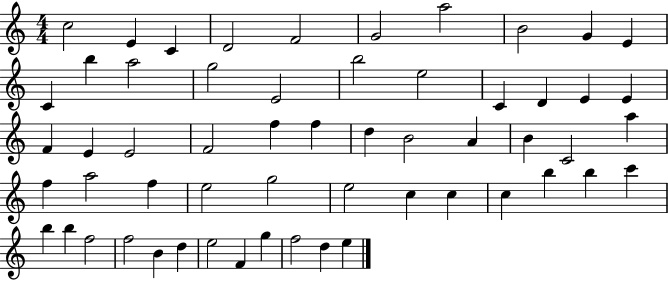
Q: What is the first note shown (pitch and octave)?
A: C5